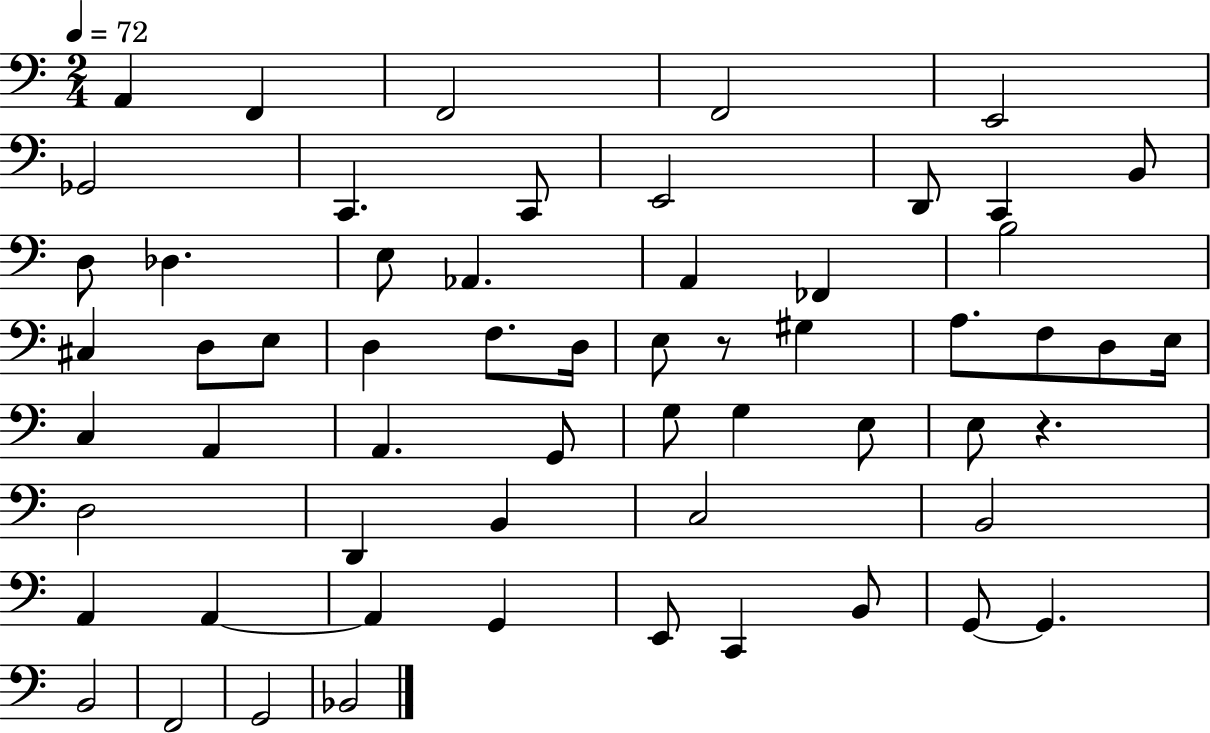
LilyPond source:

{
  \clef bass
  \numericTimeSignature
  \time 2/4
  \key c \major
  \tempo 4 = 72
  a,4 f,4 | f,2 | f,2 | e,2 | \break ges,2 | c,4. c,8 | e,2 | d,8 c,4 b,8 | \break d8 des4. | e8 aes,4. | a,4 fes,4 | b2 | \break cis4 d8 e8 | d4 f8. d16 | e8 r8 gis4 | a8. f8 d8 e16 | \break c4 a,4 | a,4. g,8 | g8 g4 e8 | e8 r4. | \break d2 | d,4 b,4 | c2 | b,2 | \break a,4 a,4~ | a,4 g,4 | e,8 c,4 b,8 | g,8~ g,4. | \break b,2 | f,2 | g,2 | bes,2 | \break \bar "|."
}